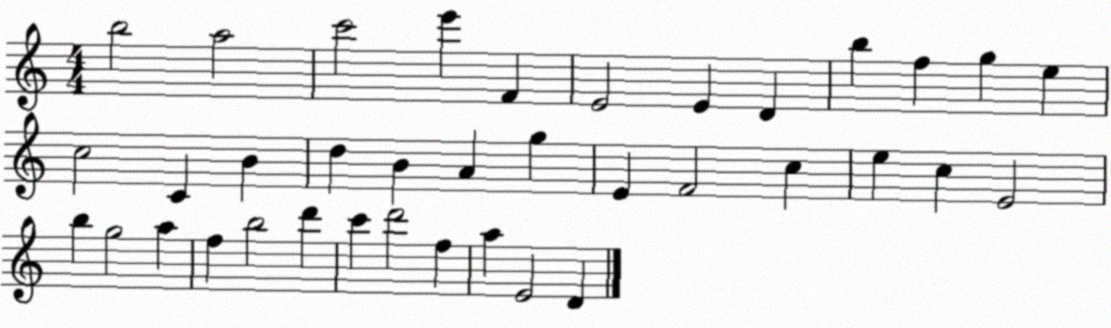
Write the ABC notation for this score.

X:1
T:
M:4/4
L:1/8
K:C
b4 a4 | c'4 e'2 F2 | E4 E2 D2 | b2 f2 g2 e2 |
c4 C2 B2 | d2 B2 A2 g2 | E2 F4 c2 | e2 c2 E4 |
b2 g4 a2 | f2 b4 d'2 | c'2 d'4 f2 | a2 E4 D2 |]